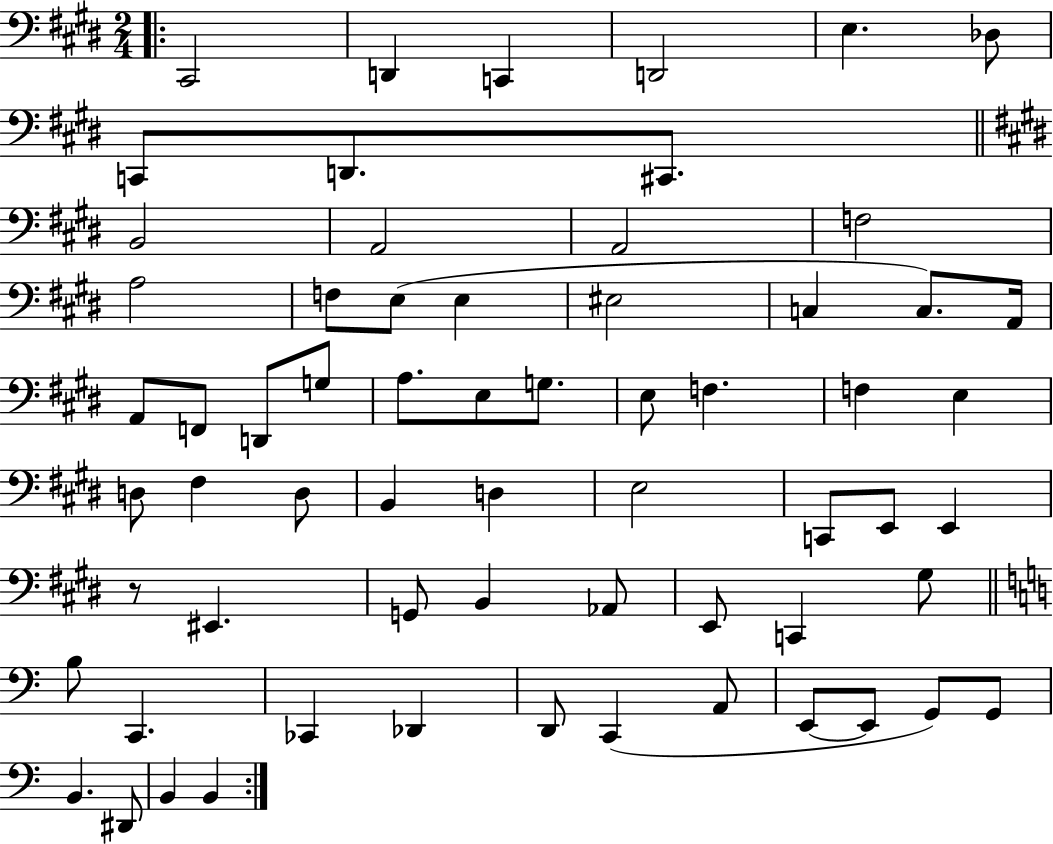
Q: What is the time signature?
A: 2/4